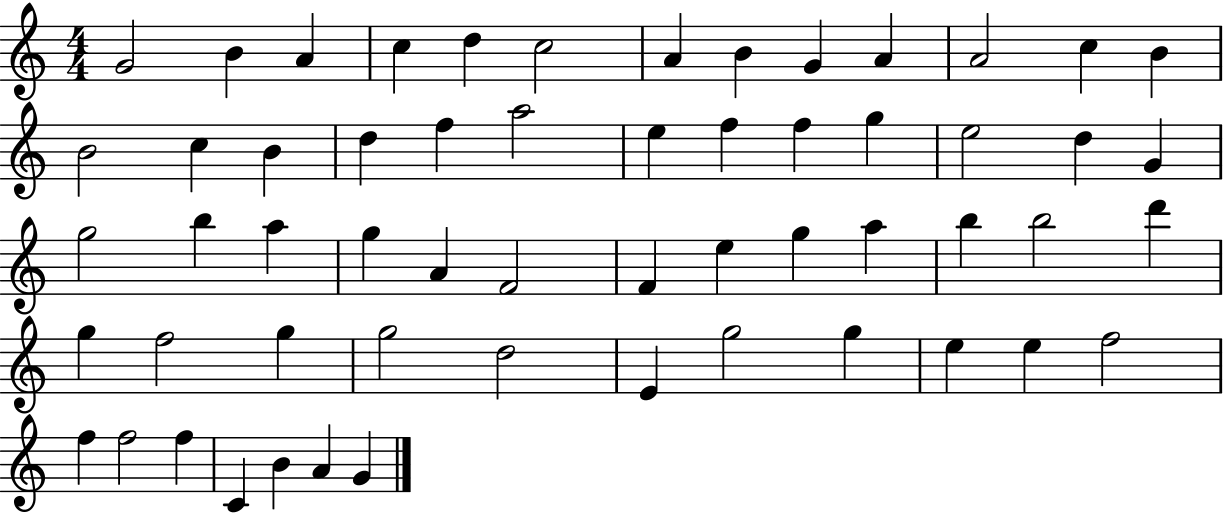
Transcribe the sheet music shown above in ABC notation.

X:1
T:
M:4/4
L:1/8
K:C
G4 B2 A2 | c2 d2 c4 | A2 B2 G2 A2 | A4 c2 B2 |
B4 c2 B2 | d2 f2 a4 | e2 f2 f2 g2 | e4 d2 G2 |
g4 b2 a2 | g2 A2 F4 | F2 e2 g2 a2 | b2 b4 d'2 |
g2 f4 g2 | g4 d4 | E2 g4 g2 | e2 e2 f4 |
f2 f4 f2 | C2 B2 A2 G2 |]